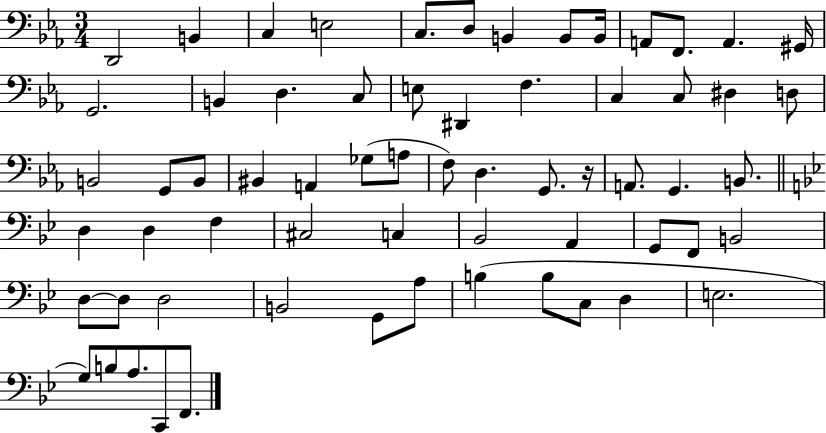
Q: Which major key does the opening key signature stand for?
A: Eb major